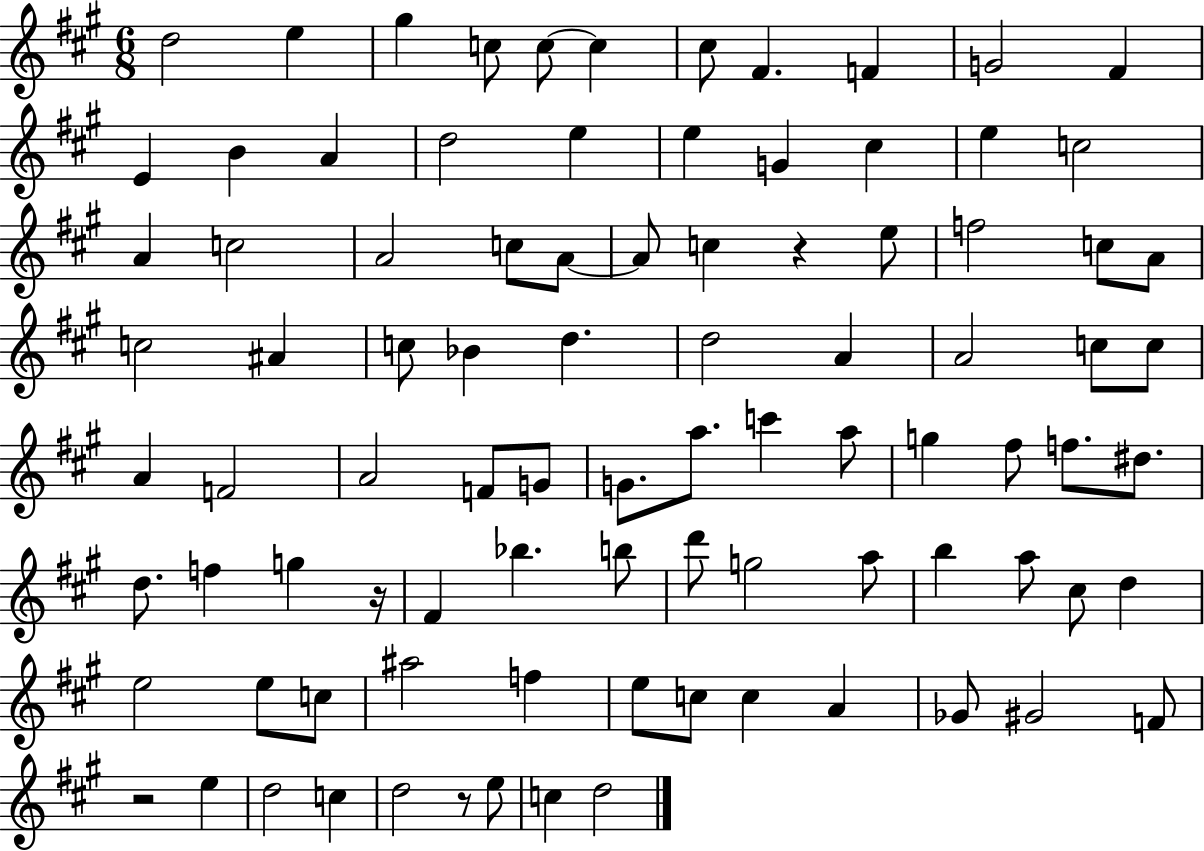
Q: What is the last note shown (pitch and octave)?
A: D5